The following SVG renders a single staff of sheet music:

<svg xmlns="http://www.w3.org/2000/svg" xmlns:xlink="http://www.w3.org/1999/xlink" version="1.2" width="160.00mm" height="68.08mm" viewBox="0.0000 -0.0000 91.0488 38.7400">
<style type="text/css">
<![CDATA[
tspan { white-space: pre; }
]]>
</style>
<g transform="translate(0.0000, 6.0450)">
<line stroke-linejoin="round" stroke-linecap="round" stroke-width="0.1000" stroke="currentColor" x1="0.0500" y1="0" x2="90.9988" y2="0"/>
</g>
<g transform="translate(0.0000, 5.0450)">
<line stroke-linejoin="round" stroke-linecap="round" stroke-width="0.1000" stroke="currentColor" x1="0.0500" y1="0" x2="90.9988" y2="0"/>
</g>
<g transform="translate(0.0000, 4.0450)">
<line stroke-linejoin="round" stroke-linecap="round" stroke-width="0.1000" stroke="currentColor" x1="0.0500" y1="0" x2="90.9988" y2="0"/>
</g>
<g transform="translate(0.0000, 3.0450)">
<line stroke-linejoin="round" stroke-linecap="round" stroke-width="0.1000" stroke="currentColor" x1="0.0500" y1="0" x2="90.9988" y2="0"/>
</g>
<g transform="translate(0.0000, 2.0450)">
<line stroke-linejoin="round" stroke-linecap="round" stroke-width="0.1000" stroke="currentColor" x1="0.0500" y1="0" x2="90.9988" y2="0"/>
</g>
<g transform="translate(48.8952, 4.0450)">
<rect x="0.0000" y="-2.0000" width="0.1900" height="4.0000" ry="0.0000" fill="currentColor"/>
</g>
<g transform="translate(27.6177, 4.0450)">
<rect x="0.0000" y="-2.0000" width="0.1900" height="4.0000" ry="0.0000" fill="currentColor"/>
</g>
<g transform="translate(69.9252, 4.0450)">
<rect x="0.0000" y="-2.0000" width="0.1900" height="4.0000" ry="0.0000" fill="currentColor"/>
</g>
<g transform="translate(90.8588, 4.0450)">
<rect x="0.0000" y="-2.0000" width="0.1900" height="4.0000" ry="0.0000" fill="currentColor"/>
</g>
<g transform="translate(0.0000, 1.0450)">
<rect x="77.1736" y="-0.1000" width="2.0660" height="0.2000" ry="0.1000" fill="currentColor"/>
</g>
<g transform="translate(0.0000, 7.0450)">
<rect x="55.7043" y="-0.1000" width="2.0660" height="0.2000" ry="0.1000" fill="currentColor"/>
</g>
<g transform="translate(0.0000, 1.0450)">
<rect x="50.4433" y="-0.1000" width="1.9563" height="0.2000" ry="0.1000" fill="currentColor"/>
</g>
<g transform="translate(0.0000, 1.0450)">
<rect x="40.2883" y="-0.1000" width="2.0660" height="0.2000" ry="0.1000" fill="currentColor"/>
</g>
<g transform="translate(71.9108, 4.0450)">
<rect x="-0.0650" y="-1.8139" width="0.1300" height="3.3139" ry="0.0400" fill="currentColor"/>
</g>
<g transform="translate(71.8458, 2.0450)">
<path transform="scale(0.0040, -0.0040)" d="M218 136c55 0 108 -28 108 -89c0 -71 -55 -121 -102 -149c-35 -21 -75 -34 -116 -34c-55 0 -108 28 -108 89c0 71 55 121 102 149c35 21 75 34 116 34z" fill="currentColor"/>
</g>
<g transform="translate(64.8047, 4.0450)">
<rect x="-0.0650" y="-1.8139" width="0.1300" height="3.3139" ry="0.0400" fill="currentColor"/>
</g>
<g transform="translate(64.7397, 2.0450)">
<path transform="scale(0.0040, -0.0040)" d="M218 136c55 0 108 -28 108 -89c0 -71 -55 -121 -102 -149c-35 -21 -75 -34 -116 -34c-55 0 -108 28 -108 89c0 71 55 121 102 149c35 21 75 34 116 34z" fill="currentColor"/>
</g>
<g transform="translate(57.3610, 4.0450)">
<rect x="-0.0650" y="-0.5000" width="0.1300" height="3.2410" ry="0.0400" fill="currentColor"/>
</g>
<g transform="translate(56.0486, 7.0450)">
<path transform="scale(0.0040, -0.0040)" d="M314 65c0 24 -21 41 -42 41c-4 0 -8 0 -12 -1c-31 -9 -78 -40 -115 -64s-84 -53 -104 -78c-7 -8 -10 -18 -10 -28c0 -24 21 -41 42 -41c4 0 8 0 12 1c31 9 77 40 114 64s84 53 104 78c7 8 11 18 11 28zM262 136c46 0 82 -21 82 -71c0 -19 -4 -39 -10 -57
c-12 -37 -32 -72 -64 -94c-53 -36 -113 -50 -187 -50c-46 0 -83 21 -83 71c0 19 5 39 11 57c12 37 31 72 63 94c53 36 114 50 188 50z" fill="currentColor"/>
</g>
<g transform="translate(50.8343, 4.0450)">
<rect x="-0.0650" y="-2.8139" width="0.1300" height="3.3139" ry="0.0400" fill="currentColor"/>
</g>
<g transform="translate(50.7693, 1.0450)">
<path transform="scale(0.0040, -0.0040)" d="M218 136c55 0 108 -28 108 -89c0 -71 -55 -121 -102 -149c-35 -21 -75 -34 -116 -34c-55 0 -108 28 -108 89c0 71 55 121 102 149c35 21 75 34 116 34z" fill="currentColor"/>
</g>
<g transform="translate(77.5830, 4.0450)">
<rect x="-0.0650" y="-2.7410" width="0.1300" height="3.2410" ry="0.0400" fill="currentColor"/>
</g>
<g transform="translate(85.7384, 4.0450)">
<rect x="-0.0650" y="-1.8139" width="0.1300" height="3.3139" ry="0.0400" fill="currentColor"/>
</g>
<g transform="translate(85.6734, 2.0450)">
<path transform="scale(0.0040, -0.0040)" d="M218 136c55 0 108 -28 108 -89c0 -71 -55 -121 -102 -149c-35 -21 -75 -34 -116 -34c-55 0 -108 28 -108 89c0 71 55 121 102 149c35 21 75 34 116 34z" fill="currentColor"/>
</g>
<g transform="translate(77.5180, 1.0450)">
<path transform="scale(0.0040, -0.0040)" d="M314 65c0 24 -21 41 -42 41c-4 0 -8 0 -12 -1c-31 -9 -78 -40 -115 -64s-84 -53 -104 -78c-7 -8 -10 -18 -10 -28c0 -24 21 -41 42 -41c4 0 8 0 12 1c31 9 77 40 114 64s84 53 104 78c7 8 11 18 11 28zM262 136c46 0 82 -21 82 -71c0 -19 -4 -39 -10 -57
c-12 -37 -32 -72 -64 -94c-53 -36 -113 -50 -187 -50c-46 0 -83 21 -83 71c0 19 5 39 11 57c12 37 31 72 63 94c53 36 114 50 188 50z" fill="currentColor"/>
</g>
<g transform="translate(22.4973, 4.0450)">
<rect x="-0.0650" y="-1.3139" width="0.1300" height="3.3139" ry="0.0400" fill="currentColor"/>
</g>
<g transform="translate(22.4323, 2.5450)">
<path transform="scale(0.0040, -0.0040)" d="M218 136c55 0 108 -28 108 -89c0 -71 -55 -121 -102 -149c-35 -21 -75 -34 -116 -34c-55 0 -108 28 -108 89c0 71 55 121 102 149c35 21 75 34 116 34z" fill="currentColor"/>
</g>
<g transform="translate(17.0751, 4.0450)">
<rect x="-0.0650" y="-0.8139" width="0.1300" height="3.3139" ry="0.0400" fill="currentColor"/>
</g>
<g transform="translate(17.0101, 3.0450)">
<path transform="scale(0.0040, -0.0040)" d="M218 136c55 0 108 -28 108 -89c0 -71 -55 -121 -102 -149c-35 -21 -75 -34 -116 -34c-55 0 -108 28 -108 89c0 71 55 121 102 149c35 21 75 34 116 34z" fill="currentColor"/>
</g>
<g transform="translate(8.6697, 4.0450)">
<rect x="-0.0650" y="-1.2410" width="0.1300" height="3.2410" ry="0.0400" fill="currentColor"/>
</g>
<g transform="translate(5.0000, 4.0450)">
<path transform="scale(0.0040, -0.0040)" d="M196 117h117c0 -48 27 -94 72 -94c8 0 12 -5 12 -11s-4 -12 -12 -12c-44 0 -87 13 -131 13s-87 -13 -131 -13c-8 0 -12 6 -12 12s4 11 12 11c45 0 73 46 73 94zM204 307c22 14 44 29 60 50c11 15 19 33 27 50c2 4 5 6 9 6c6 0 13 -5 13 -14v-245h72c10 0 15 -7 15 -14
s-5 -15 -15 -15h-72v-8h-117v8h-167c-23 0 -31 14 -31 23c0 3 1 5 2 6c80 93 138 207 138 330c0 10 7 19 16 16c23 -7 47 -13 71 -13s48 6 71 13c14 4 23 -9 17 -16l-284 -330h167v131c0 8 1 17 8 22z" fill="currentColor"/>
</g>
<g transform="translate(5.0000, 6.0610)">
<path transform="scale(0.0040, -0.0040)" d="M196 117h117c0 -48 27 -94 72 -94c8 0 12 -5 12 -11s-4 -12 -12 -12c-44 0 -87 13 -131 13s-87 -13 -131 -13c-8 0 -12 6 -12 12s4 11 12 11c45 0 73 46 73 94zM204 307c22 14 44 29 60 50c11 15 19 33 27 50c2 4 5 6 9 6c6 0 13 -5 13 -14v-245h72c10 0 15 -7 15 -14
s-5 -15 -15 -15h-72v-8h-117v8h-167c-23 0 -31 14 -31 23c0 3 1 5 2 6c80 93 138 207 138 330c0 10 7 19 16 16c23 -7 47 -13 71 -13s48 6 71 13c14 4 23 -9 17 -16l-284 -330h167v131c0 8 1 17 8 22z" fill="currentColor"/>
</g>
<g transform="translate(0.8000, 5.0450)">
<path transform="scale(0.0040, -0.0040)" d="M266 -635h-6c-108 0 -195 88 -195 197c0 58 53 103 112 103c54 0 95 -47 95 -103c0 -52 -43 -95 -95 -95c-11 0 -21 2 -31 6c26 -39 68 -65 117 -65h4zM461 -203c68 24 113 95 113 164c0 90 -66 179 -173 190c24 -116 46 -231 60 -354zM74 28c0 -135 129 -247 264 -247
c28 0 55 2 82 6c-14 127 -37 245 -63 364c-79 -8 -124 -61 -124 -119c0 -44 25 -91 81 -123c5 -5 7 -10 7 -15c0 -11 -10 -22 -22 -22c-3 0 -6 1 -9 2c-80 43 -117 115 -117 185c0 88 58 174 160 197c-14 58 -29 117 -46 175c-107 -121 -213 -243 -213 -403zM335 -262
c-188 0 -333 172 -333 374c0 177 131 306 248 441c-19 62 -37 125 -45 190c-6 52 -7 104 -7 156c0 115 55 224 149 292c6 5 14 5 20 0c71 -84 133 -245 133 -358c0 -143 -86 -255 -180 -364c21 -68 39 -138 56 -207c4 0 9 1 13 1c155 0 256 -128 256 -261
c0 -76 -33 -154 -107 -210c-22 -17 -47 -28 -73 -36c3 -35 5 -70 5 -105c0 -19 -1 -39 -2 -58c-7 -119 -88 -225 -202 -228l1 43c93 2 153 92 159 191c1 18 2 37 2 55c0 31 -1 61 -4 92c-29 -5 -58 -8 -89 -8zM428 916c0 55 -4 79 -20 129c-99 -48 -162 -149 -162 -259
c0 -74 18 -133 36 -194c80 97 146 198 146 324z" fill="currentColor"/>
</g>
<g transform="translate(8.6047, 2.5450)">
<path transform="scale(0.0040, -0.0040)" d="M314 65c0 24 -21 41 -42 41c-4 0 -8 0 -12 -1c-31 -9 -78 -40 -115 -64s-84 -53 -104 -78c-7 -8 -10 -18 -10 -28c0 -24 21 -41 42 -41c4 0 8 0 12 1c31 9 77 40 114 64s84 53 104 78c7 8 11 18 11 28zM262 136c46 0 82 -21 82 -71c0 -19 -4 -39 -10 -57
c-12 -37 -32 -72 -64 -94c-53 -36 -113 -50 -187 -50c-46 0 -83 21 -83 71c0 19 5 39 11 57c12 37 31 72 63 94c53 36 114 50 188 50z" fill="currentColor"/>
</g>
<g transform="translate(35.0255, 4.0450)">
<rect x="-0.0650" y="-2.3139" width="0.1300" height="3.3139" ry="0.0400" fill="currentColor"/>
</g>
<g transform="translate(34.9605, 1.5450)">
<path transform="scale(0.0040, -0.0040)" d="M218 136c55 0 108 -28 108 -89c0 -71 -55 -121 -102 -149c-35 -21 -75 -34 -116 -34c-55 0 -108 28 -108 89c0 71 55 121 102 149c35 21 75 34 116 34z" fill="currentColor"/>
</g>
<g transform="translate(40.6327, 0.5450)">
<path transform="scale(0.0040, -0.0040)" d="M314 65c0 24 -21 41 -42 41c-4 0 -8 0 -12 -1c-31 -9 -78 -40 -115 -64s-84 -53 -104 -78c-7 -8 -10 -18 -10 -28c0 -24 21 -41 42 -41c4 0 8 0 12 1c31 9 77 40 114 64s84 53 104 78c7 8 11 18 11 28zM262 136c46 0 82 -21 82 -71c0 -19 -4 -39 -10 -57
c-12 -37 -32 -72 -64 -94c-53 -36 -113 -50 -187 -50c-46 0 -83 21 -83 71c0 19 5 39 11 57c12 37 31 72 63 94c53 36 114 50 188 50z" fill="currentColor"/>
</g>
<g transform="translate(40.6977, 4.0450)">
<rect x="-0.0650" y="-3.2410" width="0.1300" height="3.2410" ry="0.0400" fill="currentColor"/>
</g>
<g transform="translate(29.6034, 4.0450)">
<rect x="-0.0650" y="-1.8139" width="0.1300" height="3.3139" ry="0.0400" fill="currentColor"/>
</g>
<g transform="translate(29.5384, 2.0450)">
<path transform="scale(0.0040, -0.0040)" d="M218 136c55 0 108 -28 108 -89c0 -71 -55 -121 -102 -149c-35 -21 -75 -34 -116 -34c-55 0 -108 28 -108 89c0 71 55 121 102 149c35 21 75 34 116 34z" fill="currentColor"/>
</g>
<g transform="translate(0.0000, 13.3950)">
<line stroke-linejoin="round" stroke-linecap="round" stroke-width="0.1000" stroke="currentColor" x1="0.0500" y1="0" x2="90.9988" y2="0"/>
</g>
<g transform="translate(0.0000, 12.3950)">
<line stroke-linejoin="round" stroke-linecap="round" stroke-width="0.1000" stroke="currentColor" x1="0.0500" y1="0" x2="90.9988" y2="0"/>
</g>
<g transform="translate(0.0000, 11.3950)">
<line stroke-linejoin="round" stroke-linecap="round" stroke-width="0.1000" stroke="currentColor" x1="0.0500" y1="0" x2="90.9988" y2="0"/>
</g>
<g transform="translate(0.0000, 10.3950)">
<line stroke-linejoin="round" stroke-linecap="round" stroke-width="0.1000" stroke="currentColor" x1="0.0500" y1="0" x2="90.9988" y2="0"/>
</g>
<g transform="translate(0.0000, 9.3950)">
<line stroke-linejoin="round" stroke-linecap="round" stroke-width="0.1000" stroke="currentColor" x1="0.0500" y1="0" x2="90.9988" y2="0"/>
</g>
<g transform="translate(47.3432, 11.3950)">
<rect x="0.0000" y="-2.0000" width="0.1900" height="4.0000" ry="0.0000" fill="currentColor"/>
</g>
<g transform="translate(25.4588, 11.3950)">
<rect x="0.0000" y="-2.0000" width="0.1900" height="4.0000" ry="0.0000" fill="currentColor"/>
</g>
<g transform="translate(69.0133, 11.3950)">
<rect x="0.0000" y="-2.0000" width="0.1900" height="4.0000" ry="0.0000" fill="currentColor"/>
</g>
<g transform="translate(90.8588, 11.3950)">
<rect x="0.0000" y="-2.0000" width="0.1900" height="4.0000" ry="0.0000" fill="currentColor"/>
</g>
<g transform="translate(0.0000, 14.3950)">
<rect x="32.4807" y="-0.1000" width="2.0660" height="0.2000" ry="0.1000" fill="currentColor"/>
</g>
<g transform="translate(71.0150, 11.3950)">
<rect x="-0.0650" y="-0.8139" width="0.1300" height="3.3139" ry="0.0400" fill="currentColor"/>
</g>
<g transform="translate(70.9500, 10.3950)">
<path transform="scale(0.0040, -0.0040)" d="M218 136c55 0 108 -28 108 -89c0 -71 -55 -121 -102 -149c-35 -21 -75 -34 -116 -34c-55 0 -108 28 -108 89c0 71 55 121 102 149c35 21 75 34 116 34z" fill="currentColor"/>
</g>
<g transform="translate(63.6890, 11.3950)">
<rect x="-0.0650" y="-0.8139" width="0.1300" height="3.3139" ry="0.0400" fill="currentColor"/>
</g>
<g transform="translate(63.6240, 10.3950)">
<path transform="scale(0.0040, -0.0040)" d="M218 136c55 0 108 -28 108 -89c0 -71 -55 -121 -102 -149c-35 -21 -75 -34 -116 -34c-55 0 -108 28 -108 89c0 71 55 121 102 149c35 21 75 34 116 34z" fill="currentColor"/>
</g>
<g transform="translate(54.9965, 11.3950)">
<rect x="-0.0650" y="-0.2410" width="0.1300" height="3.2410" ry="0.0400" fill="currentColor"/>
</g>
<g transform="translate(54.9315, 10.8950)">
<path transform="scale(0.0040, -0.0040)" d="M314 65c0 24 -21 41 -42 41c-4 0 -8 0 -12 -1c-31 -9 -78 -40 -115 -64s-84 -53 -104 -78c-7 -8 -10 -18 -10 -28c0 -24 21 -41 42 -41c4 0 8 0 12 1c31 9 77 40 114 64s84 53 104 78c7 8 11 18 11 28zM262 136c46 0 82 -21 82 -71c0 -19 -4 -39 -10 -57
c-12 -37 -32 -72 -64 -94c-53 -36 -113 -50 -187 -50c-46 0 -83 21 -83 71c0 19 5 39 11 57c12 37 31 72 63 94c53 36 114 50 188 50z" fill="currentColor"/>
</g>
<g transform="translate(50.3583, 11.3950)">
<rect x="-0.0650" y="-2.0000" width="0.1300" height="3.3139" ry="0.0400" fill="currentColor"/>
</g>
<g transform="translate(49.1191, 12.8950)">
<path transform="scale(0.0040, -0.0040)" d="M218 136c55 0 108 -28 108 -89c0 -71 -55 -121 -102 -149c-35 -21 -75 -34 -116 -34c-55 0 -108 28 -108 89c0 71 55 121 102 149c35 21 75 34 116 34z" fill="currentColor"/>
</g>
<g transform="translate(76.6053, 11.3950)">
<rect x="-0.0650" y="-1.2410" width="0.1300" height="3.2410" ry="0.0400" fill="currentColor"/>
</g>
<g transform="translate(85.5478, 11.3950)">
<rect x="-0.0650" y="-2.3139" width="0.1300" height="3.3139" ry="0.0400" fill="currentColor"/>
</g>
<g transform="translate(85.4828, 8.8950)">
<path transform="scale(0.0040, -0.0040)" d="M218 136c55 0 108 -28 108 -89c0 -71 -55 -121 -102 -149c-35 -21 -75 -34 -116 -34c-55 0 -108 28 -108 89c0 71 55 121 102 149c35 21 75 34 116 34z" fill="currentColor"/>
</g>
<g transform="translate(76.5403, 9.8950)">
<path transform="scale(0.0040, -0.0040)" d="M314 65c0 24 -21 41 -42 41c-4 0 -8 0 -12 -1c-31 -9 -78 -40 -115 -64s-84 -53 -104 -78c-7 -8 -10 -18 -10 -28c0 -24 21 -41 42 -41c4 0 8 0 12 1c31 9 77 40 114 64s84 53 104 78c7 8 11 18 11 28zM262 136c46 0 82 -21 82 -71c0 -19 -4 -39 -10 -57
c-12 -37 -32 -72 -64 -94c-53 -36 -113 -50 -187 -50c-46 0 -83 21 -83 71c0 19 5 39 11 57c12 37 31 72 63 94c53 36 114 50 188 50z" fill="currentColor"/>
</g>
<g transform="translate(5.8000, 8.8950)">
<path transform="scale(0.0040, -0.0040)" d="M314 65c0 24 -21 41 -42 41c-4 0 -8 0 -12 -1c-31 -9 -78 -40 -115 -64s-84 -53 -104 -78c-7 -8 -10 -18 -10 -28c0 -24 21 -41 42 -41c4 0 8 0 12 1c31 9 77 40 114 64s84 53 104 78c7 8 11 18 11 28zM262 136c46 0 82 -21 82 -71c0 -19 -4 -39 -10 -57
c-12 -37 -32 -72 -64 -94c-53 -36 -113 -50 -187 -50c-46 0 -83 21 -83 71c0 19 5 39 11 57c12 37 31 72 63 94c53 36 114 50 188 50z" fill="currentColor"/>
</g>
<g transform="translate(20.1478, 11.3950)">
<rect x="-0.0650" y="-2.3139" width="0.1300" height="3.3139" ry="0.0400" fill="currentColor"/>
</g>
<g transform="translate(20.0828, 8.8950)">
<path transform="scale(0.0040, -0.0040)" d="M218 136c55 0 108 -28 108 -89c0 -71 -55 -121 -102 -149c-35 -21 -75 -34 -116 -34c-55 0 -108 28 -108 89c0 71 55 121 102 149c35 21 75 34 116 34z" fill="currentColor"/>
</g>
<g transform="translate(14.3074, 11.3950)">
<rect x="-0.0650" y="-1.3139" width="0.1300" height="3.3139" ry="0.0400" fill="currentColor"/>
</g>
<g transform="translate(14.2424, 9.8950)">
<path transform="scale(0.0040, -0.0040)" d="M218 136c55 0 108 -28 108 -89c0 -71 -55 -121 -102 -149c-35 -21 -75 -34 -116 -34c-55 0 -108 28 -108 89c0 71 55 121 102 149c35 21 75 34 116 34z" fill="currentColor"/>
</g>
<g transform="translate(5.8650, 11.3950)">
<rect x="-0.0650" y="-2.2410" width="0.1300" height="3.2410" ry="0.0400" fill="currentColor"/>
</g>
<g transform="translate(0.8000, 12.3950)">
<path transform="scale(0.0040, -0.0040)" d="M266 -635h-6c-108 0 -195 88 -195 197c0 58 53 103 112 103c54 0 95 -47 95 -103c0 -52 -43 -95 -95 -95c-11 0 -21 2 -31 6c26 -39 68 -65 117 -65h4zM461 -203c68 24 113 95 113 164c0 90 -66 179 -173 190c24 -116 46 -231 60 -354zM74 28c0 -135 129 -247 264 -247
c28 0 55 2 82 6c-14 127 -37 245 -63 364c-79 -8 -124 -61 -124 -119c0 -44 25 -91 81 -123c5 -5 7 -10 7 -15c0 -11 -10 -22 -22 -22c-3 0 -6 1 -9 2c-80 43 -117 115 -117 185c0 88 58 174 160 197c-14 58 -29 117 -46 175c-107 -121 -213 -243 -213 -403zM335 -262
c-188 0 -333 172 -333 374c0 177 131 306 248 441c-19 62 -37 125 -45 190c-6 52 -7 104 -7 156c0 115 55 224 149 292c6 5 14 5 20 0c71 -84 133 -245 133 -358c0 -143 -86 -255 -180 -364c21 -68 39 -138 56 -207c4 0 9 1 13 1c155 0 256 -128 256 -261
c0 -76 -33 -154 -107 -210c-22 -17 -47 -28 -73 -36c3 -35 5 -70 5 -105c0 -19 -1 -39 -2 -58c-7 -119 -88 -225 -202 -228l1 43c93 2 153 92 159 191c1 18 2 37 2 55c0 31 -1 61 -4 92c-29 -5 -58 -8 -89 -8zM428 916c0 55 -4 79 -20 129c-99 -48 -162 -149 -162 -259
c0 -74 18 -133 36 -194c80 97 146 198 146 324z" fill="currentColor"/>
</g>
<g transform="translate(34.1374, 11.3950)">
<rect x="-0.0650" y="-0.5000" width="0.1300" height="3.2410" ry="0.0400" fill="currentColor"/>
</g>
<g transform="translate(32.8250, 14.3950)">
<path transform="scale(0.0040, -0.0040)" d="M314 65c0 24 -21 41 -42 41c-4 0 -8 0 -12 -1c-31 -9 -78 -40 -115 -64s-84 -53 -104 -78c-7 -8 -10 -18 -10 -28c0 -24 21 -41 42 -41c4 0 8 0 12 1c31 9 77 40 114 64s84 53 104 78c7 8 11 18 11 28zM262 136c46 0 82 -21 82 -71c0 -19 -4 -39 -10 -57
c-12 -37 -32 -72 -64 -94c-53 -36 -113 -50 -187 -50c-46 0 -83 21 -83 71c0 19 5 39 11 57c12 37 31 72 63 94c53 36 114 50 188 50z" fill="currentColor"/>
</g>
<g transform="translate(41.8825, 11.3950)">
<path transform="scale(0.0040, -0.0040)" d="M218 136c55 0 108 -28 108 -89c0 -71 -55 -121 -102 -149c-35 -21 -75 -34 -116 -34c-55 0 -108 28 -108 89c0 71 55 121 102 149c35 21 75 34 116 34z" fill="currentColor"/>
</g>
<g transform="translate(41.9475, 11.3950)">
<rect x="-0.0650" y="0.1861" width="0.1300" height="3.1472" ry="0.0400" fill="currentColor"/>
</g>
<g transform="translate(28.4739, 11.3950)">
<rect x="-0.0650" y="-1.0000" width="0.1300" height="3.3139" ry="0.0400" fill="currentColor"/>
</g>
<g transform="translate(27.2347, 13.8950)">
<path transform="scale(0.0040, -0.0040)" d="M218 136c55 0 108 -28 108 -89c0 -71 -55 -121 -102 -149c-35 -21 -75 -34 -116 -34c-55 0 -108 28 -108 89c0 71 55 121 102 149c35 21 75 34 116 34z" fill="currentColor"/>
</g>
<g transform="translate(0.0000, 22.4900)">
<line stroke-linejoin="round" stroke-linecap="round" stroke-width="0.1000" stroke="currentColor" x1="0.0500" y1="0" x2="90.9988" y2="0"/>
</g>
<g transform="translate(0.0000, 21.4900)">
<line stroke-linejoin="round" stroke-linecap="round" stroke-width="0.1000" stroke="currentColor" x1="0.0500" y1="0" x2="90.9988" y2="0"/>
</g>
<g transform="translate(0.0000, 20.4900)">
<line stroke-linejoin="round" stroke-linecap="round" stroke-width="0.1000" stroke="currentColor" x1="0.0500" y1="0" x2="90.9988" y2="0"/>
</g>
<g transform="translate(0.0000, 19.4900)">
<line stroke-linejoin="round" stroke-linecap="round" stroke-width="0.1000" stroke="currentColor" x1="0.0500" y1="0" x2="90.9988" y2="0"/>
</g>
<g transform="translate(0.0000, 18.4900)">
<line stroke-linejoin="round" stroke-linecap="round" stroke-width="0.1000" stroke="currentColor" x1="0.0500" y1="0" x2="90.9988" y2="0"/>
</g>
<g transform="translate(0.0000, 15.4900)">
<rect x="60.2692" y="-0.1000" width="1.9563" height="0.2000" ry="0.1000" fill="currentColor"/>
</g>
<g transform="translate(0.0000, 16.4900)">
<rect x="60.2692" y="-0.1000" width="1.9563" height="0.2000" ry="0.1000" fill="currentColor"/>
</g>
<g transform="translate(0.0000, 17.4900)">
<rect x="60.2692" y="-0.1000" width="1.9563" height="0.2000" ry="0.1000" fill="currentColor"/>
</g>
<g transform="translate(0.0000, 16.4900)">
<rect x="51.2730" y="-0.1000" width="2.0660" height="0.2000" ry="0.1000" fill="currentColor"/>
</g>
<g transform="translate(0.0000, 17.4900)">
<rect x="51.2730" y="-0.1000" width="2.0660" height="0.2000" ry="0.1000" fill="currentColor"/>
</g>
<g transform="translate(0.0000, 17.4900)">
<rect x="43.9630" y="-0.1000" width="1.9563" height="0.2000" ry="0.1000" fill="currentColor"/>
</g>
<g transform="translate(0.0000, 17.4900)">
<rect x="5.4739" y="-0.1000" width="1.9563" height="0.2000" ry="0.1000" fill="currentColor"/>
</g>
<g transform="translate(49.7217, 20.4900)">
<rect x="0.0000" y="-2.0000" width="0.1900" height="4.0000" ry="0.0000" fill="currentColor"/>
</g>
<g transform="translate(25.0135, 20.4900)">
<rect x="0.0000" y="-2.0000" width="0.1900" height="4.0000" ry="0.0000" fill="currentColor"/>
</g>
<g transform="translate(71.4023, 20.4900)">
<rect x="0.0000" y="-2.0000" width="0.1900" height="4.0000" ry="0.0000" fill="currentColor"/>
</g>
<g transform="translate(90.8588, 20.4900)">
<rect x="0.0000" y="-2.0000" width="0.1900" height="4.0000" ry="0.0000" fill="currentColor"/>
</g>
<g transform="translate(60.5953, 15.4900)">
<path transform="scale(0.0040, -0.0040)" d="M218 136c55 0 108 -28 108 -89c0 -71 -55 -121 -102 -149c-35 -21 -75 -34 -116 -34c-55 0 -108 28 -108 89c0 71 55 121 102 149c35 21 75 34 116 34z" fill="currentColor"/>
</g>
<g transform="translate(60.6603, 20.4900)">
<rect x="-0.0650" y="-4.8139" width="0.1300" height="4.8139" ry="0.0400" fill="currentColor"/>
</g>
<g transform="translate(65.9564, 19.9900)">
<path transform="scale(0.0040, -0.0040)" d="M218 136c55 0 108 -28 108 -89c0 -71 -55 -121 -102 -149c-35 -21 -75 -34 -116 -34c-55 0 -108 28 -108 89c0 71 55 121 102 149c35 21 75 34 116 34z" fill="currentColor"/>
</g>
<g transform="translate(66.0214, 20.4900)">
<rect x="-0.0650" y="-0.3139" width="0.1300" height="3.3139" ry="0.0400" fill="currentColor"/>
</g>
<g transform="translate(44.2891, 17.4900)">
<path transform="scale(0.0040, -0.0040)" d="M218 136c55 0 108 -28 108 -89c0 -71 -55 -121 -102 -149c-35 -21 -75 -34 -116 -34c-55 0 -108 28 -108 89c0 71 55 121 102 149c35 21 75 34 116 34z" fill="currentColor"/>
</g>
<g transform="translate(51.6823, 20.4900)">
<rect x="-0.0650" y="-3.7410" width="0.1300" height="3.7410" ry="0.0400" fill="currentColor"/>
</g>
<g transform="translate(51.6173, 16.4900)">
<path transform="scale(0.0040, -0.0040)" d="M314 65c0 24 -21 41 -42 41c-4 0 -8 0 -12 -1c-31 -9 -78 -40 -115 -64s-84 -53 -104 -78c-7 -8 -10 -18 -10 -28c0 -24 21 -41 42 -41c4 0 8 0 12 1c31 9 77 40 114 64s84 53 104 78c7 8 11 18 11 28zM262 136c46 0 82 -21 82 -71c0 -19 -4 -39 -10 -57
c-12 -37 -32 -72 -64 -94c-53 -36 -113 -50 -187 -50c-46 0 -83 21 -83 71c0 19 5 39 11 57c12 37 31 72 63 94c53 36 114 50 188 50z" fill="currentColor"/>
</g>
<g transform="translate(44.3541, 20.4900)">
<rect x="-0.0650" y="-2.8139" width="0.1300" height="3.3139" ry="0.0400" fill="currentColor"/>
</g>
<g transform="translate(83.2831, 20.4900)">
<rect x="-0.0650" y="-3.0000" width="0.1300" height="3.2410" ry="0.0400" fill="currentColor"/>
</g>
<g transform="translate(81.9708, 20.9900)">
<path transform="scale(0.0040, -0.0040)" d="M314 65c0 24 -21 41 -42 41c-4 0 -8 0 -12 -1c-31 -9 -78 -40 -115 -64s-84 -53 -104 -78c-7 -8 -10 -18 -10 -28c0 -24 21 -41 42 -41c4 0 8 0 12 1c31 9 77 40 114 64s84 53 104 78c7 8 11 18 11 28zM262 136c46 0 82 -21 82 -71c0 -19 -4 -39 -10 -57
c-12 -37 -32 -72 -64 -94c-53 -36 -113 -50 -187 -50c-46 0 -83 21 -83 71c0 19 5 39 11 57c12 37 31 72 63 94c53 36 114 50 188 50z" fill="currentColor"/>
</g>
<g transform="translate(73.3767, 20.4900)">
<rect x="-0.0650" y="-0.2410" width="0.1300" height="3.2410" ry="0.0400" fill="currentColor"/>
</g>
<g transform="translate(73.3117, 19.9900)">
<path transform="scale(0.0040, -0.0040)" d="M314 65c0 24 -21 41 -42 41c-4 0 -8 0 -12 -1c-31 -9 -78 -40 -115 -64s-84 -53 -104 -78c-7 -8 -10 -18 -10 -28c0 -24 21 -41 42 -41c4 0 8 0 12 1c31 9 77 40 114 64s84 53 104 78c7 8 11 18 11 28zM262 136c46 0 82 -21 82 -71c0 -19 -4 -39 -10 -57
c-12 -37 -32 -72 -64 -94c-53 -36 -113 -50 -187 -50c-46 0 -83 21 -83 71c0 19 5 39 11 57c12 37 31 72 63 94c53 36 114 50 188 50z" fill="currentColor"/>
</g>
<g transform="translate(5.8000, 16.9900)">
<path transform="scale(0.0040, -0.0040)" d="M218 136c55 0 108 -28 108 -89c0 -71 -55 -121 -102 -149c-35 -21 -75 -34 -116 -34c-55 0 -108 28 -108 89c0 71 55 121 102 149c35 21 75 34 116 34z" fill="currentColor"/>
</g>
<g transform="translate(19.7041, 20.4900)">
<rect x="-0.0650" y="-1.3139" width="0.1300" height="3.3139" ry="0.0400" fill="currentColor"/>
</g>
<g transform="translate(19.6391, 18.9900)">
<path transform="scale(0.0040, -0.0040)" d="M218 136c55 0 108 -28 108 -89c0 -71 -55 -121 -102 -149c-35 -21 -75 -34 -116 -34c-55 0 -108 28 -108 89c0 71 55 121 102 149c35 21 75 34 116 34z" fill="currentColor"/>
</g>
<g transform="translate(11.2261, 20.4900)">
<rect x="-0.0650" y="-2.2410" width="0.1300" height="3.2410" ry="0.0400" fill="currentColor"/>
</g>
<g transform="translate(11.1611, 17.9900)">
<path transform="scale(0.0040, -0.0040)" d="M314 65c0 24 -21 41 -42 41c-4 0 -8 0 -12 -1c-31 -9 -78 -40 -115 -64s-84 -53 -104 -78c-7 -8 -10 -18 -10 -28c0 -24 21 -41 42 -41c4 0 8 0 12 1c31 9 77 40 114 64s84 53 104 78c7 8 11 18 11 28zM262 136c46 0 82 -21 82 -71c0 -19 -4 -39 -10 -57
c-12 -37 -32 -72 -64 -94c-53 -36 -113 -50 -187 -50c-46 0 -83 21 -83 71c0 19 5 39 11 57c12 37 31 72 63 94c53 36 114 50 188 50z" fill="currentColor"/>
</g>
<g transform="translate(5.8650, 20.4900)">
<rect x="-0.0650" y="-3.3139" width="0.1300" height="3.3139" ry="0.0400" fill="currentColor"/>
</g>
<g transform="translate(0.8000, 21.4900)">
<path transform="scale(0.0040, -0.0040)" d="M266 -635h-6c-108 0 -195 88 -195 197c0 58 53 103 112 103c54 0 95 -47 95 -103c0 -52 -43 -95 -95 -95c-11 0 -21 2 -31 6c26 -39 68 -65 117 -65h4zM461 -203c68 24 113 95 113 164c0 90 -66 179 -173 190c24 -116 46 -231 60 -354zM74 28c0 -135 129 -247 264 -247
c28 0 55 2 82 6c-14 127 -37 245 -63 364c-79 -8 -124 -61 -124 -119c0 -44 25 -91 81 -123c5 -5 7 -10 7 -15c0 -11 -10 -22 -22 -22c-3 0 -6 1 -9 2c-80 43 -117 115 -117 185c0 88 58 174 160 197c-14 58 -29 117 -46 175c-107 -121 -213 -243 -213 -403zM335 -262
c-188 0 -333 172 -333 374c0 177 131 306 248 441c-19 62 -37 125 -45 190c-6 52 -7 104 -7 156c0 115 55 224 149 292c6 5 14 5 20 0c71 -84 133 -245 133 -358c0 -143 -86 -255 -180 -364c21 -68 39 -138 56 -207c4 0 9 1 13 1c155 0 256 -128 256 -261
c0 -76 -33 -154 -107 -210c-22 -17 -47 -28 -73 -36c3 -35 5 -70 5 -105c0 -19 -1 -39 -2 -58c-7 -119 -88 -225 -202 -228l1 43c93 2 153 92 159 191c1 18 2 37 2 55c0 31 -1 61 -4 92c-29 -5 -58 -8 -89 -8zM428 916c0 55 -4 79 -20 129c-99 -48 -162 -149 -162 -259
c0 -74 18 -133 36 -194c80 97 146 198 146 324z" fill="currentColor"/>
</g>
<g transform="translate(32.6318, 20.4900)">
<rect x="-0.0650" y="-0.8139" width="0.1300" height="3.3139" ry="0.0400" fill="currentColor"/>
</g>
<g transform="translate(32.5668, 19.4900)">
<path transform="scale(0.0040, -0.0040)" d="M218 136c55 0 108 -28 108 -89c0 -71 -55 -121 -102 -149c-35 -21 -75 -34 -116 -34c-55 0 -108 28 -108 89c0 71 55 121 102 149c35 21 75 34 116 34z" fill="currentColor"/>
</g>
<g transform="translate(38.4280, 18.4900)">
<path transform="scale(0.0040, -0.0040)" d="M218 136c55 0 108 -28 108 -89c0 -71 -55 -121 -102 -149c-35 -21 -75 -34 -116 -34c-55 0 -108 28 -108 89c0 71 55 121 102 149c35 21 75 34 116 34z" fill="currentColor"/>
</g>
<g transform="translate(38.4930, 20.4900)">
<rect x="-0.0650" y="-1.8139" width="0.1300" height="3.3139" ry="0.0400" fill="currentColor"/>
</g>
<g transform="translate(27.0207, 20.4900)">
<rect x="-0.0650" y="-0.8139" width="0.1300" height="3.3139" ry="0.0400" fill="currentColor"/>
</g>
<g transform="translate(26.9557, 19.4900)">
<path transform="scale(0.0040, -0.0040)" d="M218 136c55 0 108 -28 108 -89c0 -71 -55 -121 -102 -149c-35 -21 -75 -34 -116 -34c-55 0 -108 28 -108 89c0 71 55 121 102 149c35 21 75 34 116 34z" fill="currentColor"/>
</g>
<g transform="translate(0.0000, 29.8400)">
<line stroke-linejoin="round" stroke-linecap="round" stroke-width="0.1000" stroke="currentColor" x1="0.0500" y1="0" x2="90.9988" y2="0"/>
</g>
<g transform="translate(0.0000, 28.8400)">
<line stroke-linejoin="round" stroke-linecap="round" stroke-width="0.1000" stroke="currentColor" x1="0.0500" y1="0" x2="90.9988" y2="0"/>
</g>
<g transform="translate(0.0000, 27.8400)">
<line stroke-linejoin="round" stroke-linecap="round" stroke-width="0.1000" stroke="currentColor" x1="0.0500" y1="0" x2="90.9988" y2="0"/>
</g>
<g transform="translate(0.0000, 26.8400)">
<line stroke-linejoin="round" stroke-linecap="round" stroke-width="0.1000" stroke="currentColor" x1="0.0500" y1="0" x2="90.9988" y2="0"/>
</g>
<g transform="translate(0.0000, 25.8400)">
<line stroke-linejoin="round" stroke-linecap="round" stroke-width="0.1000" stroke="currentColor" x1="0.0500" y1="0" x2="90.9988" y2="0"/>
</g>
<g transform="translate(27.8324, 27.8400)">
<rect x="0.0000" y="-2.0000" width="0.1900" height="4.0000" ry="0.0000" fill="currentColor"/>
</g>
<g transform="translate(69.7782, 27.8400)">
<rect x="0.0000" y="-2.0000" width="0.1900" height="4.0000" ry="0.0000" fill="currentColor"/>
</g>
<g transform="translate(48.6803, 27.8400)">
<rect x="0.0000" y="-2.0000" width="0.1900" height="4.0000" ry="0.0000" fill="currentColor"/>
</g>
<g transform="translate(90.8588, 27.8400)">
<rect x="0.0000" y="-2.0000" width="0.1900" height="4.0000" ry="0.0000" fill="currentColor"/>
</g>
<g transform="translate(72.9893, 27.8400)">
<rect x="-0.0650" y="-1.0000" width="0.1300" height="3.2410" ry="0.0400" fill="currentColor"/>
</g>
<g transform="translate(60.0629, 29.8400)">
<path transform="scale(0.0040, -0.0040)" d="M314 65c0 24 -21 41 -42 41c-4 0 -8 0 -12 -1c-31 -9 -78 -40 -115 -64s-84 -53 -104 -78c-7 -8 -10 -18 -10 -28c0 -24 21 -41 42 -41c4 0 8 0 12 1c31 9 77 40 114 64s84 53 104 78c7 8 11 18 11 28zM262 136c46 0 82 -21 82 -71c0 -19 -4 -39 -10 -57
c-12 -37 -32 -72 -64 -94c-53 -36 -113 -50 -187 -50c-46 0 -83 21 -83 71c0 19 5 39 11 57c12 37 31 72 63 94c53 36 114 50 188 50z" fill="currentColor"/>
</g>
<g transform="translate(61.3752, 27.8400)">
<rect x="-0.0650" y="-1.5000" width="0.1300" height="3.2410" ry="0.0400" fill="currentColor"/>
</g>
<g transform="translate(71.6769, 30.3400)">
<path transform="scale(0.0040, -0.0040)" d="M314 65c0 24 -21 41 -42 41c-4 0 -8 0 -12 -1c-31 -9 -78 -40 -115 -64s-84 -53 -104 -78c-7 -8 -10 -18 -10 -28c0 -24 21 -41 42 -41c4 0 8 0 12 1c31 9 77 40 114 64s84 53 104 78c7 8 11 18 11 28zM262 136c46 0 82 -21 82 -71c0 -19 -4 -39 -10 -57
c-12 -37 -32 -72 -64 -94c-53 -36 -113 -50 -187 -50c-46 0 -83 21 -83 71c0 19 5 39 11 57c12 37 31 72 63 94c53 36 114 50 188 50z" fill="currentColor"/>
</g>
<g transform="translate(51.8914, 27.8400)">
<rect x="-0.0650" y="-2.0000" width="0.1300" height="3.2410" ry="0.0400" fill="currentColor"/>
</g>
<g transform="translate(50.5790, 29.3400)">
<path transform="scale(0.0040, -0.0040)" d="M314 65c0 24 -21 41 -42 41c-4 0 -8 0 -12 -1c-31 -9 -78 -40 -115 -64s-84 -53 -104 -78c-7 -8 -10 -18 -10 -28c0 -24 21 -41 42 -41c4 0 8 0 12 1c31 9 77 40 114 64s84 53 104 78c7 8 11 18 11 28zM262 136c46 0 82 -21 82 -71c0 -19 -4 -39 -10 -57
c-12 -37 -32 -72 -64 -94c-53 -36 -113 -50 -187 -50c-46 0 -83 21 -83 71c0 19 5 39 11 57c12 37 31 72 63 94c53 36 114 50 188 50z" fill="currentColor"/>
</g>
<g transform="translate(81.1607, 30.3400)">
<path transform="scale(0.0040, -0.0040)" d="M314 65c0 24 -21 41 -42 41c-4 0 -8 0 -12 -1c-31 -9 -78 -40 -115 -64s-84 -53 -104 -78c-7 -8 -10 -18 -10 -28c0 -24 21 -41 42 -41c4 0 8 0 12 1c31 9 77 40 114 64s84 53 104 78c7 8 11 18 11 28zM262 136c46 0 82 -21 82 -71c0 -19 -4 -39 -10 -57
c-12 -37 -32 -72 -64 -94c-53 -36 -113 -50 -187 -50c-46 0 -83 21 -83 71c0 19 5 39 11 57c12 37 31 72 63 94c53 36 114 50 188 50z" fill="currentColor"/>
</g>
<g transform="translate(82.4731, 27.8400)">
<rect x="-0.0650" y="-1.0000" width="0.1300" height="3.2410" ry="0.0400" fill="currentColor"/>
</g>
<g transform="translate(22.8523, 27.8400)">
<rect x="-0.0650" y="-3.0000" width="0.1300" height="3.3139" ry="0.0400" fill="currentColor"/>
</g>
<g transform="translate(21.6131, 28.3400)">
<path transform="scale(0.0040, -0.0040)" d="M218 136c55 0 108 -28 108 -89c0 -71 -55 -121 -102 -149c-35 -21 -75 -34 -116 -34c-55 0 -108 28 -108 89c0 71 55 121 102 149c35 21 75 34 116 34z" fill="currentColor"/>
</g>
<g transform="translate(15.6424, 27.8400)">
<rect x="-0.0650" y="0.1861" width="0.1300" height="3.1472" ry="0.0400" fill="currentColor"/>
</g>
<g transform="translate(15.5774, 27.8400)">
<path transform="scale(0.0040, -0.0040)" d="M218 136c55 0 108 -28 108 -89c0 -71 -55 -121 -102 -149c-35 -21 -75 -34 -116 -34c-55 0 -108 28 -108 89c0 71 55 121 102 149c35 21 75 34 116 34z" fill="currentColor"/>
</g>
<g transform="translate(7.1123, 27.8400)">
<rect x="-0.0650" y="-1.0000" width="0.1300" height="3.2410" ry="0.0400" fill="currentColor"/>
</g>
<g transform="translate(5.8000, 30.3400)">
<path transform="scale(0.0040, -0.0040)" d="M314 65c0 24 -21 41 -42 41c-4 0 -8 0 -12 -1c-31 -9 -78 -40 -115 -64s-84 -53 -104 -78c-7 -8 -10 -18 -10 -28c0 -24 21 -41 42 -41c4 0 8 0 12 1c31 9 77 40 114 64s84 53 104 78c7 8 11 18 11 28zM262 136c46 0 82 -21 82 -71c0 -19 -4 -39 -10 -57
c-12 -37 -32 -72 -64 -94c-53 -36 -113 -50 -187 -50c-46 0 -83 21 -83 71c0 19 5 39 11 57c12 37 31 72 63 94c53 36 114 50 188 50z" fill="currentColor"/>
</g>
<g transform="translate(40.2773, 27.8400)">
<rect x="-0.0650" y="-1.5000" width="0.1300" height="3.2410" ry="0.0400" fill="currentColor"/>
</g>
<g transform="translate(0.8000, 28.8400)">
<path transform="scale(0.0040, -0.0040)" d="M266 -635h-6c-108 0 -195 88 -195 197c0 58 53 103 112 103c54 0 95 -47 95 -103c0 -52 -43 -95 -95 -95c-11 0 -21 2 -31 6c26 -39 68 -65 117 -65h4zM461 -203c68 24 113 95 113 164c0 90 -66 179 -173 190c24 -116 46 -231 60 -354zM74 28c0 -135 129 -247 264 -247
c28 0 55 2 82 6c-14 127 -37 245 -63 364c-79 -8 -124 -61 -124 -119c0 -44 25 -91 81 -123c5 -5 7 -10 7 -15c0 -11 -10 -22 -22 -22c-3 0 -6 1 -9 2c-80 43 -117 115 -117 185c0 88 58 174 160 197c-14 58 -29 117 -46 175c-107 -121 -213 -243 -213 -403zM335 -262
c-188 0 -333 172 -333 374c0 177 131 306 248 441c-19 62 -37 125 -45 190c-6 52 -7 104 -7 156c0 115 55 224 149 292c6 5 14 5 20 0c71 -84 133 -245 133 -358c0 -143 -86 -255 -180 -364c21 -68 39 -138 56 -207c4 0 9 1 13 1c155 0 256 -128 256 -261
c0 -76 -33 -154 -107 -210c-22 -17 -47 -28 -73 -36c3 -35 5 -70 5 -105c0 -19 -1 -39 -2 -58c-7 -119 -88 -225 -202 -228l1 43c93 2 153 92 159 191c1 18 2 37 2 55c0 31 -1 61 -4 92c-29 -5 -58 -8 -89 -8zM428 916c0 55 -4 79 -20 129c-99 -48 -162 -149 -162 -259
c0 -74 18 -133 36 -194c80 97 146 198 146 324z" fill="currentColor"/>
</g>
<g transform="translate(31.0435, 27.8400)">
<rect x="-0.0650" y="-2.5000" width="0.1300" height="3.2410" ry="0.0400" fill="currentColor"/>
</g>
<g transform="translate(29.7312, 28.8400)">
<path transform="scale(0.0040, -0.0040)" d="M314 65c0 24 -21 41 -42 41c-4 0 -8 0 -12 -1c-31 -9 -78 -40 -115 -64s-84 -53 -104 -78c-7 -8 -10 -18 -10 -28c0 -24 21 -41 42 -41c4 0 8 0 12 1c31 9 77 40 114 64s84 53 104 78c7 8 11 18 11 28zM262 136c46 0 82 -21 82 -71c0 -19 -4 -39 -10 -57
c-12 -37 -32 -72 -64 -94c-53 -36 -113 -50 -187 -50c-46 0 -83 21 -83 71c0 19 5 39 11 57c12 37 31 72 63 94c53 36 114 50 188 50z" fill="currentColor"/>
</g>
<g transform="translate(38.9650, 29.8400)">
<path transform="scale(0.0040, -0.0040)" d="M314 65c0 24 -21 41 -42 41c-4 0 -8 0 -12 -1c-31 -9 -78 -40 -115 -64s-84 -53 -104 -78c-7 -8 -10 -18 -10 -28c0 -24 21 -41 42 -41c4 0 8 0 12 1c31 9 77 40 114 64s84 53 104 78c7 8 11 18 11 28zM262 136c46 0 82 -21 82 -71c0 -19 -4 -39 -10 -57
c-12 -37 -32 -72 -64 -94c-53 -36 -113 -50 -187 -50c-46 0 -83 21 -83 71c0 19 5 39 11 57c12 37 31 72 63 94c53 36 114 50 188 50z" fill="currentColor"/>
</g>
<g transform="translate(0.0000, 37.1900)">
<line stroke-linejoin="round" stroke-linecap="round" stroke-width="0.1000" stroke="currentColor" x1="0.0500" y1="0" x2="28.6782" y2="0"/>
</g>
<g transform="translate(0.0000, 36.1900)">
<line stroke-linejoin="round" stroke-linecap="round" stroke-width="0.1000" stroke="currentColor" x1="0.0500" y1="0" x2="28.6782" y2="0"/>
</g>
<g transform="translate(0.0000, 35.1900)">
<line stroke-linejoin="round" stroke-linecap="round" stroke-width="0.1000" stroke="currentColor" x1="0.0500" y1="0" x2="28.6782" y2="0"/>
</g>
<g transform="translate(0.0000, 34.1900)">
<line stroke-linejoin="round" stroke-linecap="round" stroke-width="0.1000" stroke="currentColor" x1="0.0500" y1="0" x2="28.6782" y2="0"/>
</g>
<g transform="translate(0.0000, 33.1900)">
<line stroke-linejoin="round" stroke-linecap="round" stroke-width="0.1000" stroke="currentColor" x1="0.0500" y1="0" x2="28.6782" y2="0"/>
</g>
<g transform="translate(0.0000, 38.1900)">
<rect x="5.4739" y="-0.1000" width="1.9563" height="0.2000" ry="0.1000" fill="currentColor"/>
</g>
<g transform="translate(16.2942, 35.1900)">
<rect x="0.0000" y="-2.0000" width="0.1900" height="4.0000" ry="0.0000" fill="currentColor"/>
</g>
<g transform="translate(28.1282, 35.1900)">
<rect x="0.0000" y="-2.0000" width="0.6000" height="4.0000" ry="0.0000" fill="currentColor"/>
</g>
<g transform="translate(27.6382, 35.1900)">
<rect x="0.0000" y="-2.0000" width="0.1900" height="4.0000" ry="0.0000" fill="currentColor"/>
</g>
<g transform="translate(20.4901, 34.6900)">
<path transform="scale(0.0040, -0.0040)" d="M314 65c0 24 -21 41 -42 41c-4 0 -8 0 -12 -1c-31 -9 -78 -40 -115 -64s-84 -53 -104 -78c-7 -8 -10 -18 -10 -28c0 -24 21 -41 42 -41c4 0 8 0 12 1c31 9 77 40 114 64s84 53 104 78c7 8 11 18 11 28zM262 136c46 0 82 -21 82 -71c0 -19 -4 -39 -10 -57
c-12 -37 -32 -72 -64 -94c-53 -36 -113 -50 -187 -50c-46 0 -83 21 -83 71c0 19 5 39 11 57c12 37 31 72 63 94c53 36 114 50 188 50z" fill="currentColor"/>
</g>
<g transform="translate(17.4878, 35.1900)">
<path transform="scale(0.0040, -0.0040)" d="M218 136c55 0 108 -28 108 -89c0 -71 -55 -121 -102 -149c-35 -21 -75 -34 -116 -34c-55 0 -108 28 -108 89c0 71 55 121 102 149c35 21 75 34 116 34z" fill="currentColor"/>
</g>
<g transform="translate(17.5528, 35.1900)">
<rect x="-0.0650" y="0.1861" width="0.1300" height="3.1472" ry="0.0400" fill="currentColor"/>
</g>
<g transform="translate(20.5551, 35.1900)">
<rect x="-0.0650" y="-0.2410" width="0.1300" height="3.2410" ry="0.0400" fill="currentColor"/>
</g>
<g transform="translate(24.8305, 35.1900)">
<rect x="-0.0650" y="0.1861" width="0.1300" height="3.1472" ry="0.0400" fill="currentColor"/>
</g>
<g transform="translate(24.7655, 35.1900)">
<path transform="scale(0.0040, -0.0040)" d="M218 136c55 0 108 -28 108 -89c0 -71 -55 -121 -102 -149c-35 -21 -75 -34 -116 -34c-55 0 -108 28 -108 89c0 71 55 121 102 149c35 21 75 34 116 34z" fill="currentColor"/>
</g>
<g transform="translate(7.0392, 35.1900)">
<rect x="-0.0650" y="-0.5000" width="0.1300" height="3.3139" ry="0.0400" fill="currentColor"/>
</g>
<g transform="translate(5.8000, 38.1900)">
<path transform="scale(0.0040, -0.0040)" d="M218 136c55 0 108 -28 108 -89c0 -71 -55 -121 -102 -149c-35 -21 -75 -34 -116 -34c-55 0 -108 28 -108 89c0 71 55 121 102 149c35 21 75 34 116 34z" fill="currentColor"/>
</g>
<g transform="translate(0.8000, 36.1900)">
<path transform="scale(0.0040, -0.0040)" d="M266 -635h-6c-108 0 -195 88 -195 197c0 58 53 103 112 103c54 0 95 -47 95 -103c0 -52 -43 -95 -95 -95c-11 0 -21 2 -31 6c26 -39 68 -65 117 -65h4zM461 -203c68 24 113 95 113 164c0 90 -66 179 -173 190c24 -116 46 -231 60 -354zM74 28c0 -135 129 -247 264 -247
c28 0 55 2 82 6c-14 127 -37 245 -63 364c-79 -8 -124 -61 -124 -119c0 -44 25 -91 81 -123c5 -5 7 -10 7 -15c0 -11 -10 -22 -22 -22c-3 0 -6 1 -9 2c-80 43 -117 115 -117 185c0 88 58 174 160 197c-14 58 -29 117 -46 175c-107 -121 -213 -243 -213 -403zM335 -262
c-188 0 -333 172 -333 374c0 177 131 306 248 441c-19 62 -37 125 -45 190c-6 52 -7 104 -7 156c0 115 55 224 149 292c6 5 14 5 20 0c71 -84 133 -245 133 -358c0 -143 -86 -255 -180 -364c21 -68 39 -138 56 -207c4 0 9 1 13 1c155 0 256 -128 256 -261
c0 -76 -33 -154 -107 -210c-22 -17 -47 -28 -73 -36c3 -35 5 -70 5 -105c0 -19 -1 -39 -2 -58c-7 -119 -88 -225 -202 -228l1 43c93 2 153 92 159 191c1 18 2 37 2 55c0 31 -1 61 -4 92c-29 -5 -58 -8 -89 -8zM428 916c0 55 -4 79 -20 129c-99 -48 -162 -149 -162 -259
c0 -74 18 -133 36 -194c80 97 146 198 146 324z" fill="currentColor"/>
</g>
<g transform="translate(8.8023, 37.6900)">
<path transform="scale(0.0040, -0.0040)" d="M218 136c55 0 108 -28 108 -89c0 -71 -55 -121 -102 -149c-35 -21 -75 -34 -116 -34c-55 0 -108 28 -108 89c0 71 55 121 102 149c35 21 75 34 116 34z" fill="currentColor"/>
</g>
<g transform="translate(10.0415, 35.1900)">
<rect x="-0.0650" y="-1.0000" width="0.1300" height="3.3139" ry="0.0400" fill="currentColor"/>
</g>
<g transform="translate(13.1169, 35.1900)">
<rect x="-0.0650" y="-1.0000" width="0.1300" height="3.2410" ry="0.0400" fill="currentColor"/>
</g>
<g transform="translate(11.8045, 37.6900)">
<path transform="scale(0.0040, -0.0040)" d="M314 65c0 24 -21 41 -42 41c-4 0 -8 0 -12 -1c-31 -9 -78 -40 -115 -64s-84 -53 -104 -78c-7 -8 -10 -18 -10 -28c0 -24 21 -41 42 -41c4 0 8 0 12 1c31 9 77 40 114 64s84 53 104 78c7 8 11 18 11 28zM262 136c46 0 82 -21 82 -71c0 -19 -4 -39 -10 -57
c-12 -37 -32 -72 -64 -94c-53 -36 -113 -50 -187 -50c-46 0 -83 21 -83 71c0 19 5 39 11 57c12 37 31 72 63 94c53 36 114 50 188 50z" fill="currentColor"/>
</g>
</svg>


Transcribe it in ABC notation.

X:1
T:
M:4/4
L:1/8
K:C
e4 d2 e2 | f2 g2 b4 | a2 C4 f2 | f2 a4 f2 |
g4 e2 g2 | D2 C4 B2 | F2 c4 d2 | d2 e4 g2 |
b2 g4 e2 | d2 d2 f2 a2 | c'4 e'2 c2 | c4 A4 |
D4 B2 A2 | G4 E4 | F4 E4 | D4 D4 |
C2 D2 D4 | B2 c4 B2 |]